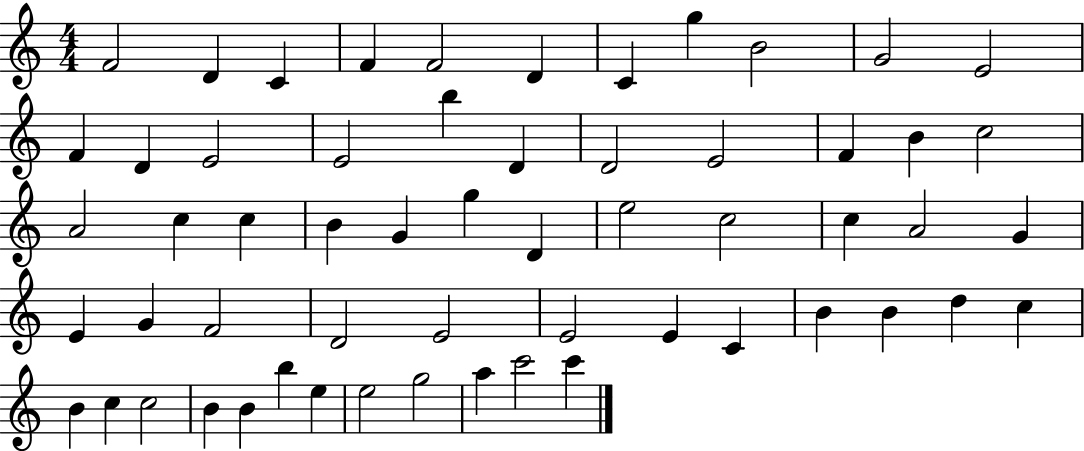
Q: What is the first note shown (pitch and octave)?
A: F4